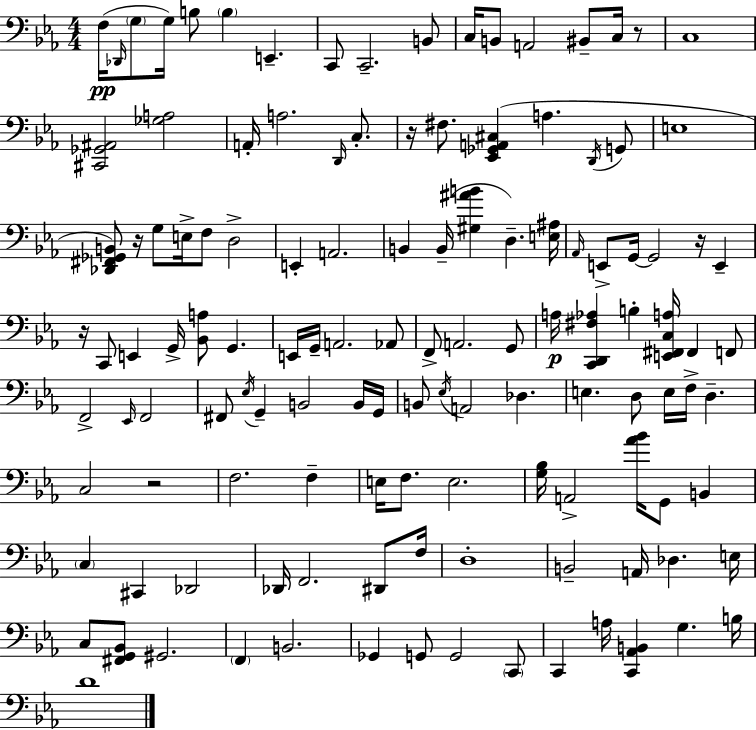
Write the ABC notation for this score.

X:1
T:
M:4/4
L:1/8
K:Eb clef=bass
(!pp!F,/2 {_D,,/2} G, G,/2) =B, =B,2 !tenuto!=E,,3 | C,, !tenuto!C,,6 =B,, | C,/2 =B,, =A,,4 !tenuto!^B,, C,/2 z | C,8 |
[^C,,_G,,^A,,]4 [_G,=A,]4 | .=A,,/2 =A,6 {D,,/2} .C,3/2 | z/2 ^F,3/2 ([E,,_G,,=A,,^C,]2 =A,3 {/D,,/2} =G,, | =E,8 |
[_D,,^F,,_G,,=B,,]) z/2 =G, !accent!=E,/2 =F, !accent!=D,4 | .=E,,2 =A,,6 | =B,,2 (!tenuto!=B,,/2 [^G,^A=B]2 !tenuto!D,3) [=E,^A,]/2 | {A,,/2} !accent!=E,, G,,/2- G,,4 z/2 !tenuto!=E,,2 |
z/2 C,, =E,,2 !accent!G,,/2 [B,,=A,] G,,3 | =E,,/2 !tenuto!G,,/2 =A,,6 _A,, | !accent!F,, =A,,6 G,, | !p!=A,/2 [C,,D,,^F,_A,]2 .=B,2 [=E,,^F,,C,=A,]/2 ^F,,2 =F,, |
!accent!F,,4 {E,,/2} F,,4 | ^F,, {/E,/2} !tenuto!G,,2 =B,,4 =B,,/2 G,,/2 | =B,, {/E,/2} =A,,4 _D,3 | =E,3 D, =E,/2 !accent!F,/2 !tenuto!D,3 |
C,4 z4 | F,6 !tenuto!F,2 | =E,/2 F,3/2 =E,6 | [G,B,]/2 !accent!=A,,4 [_AB]/2 G,, =B,,2 |
C,2 ^C,,2 _D,,4 | _D,,/2 F,,6 ^D,, F,/2 | .D,8 | !tenuto!=B,,4 =A,,/2 _D,3 =E,/2 |
C, [^F,,G,,B,,] ^G,,6 | F,,2 =B,,6 | _G,,2 =G,, =G,,4 C,, | C,,2 =A,/2 [C,,_A,,=B,,]2 G,3 =B,/2 |
D8 |]